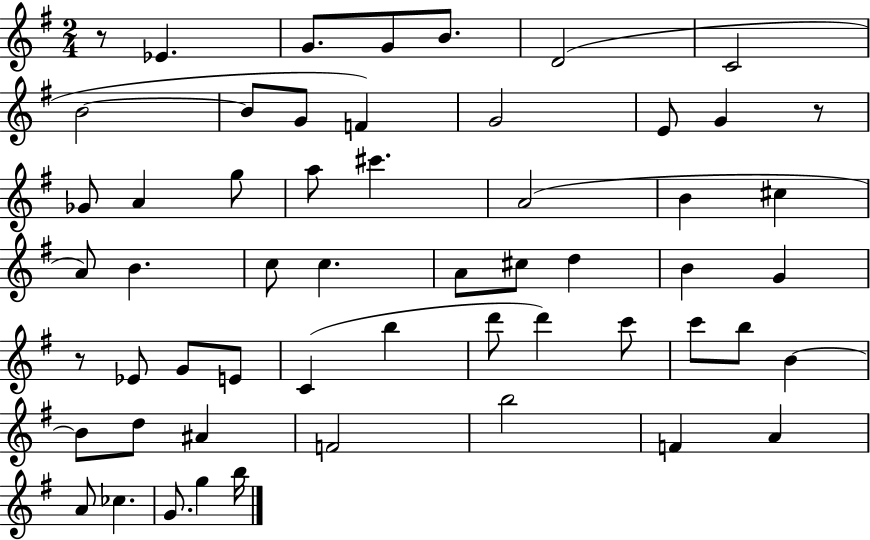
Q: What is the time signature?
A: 2/4